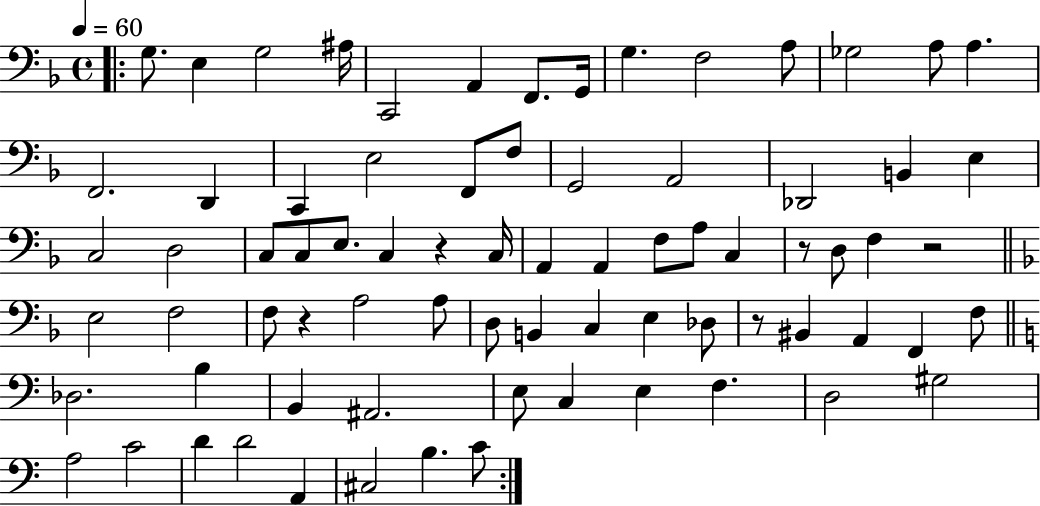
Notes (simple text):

G3/e. E3/q G3/h A#3/s C2/h A2/q F2/e. G2/s G3/q. F3/h A3/e Gb3/h A3/e A3/q. F2/h. D2/q C2/q E3/h F2/e F3/e G2/h A2/h Db2/h B2/q E3/q C3/h D3/h C3/e C3/e E3/e. C3/q R/q C3/s A2/q A2/q F3/e A3/e C3/q R/e D3/e F3/q R/h E3/h F3/h F3/e R/q A3/h A3/e D3/e B2/q C3/q E3/q Db3/e R/e B#2/q A2/q F2/q F3/e Db3/h. B3/q B2/q A#2/h. E3/e C3/q E3/q F3/q. D3/h G#3/h A3/h C4/h D4/q D4/h A2/q C#3/h B3/q. C4/e